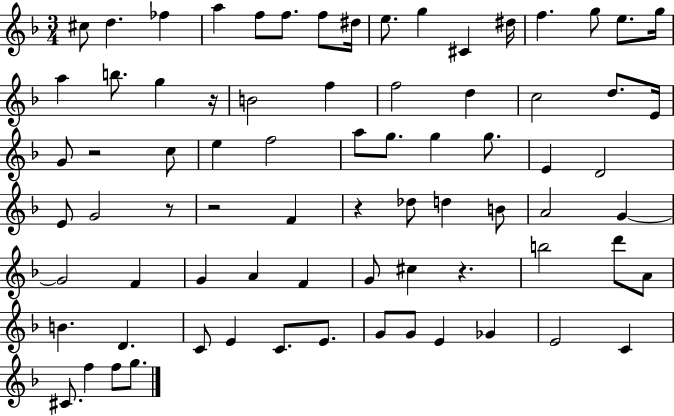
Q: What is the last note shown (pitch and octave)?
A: G5